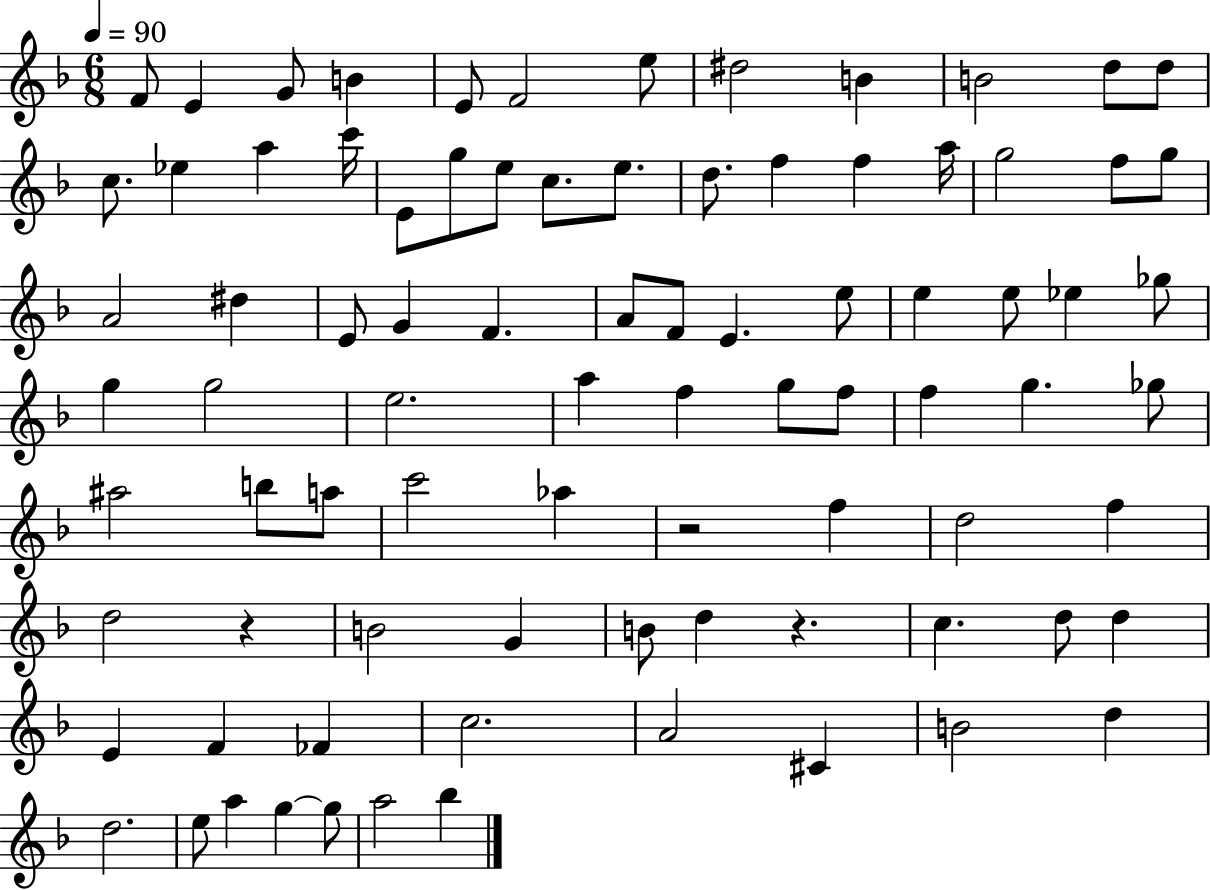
{
  \clef treble
  \numericTimeSignature
  \time 6/8
  \key f \major
  \tempo 4 = 90
  f'8 e'4 g'8 b'4 | e'8 f'2 e''8 | dis''2 b'4 | b'2 d''8 d''8 | \break c''8. ees''4 a''4 c'''16 | e'8 g''8 e''8 c''8. e''8. | d''8. f''4 f''4 a''16 | g''2 f''8 g''8 | \break a'2 dis''4 | e'8 g'4 f'4. | a'8 f'8 e'4. e''8 | e''4 e''8 ees''4 ges''8 | \break g''4 g''2 | e''2. | a''4 f''4 g''8 f''8 | f''4 g''4. ges''8 | \break ais''2 b''8 a''8 | c'''2 aes''4 | r2 f''4 | d''2 f''4 | \break d''2 r4 | b'2 g'4 | b'8 d''4 r4. | c''4. d''8 d''4 | \break e'4 f'4 fes'4 | c''2. | a'2 cis'4 | b'2 d''4 | \break d''2. | e''8 a''4 g''4~ g''8 | a''2 bes''4 | \bar "|."
}